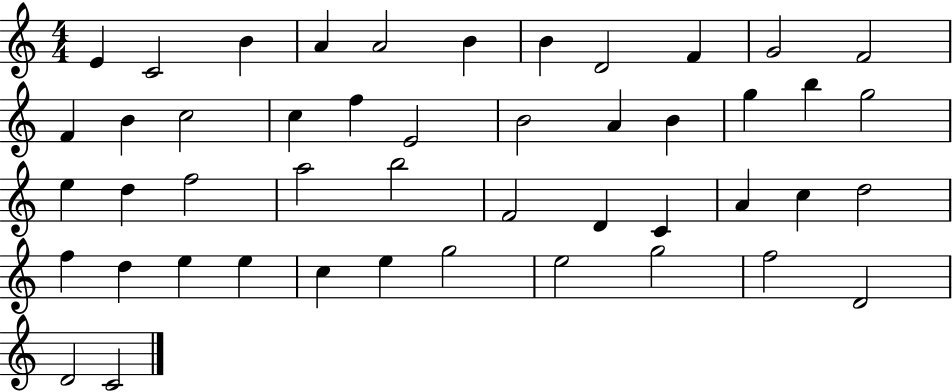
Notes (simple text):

E4/q C4/h B4/q A4/q A4/h B4/q B4/q D4/h F4/q G4/h F4/h F4/q B4/q C5/h C5/q F5/q E4/h B4/h A4/q B4/q G5/q B5/q G5/h E5/q D5/q F5/h A5/h B5/h F4/h D4/q C4/q A4/q C5/q D5/h F5/q D5/q E5/q E5/q C5/q E5/q G5/h E5/h G5/h F5/h D4/h D4/h C4/h